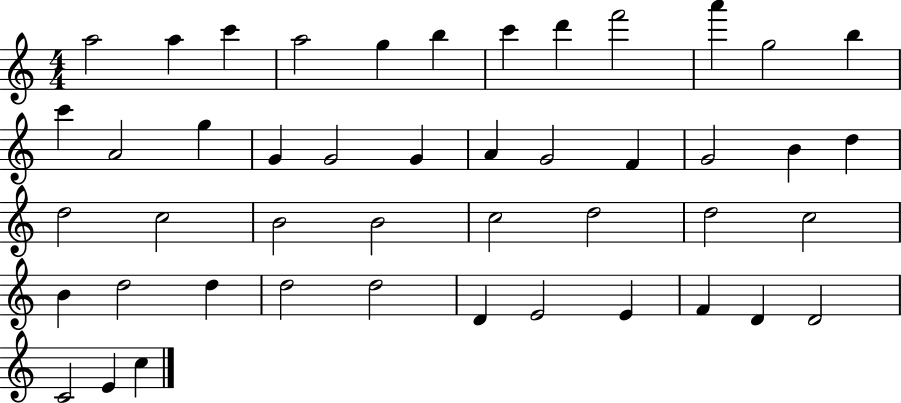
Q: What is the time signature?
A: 4/4